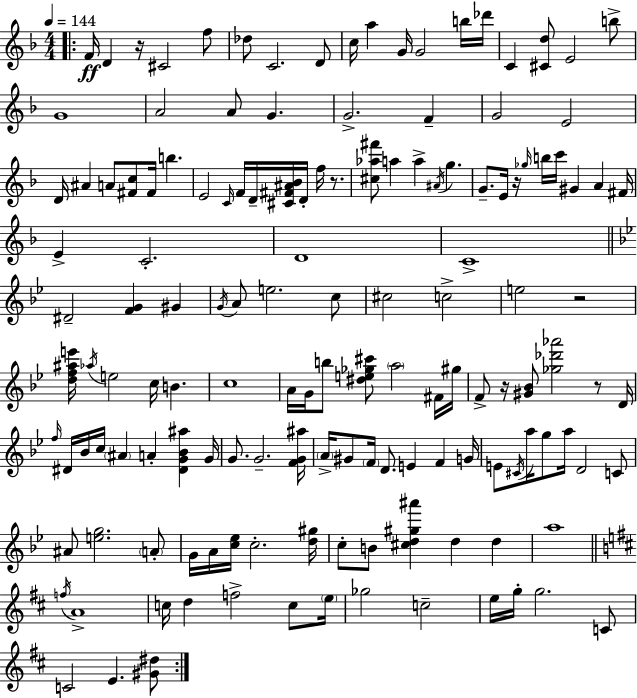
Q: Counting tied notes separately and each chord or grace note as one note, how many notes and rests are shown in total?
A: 143